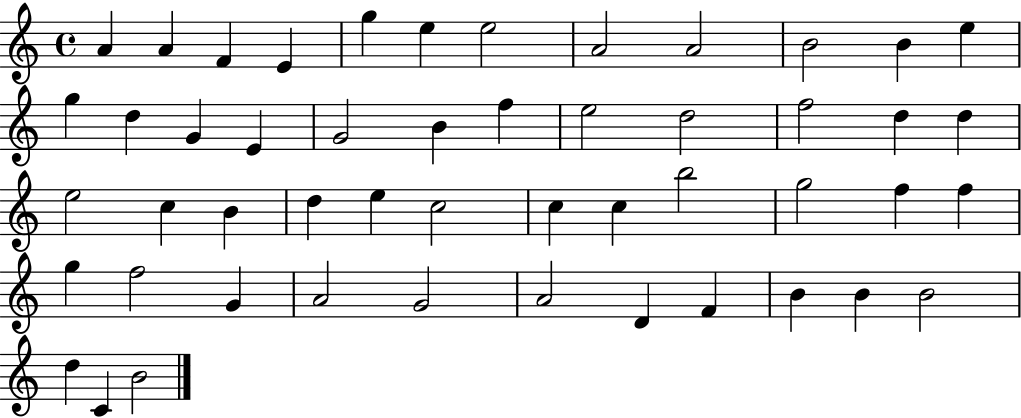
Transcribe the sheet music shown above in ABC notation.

X:1
T:
M:C
L:1/8
K:C
A2 A2 F2 E2 | g2 e2 e4 | A4 A4 | B4 B2 e2 |
g2 d2 G2 E2 | G4 B2 f2 | e4 d4 | f4 d2 d2 |
e4 c2 B2 | d2 e2 c4 | c2 c2 b4 | g4 f2 f2 |
g2 f4 G2 | A4 G4 | A4 D2 F2 | B2 B2 B4 |
d2 C2 B4 |]